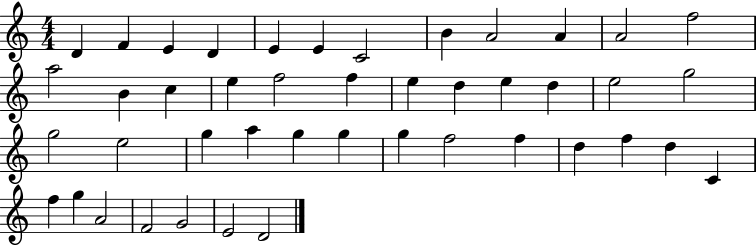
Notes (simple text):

D4/q F4/q E4/q D4/q E4/q E4/q C4/h B4/q A4/h A4/q A4/h F5/h A5/h B4/q C5/q E5/q F5/h F5/q E5/q D5/q E5/q D5/q E5/h G5/h G5/h E5/h G5/q A5/q G5/q G5/q G5/q F5/h F5/q D5/q F5/q D5/q C4/q F5/q G5/q A4/h F4/h G4/h E4/h D4/h